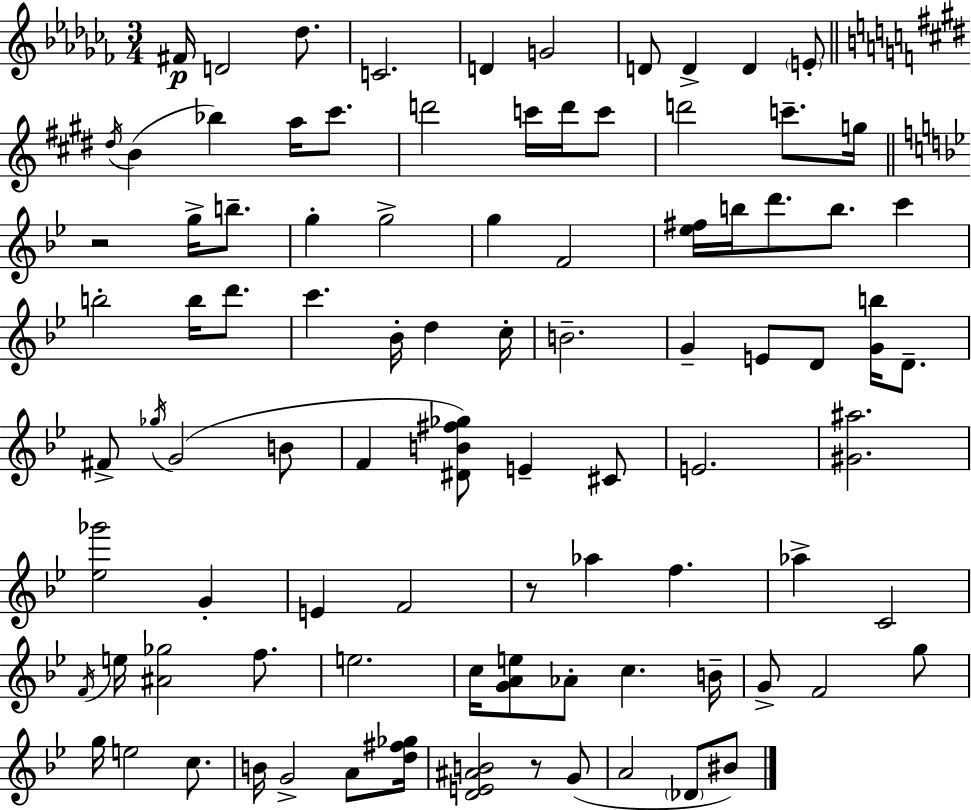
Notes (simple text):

F#4/s D4/h Db5/e. C4/h. D4/q G4/h D4/e D4/q D4/q E4/e {D#5/s} B4/q Bb5/q A5/s C#6/e. D6/h C6/s D6/s C6/e D6/h C6/e. G5/s R/h G5/s B5/e. G5/q G5/h G5/q F4/h [Eb5,F#5]/s B5/s D6/e. B5/e. C6/q B5/h B5/s D6/e. C6/q. Bb4/s D5/q C5/s B4/h. G4/q E4/e D4/e [G4,B5]/s D4/e. F#4/e {Gb5/s} G4/h B4/e F4/q [D#4,B4,F#5,Gb5]/e E4/q C#4/e E4/h. [G#4,A#5]/h. [Eb5,Gb6]/h G4/q E4/q F4/h R/e Ab5/q F5/q. Ab5/q C4/h {F4/s} E5/s [A#4,Gb5]/h F5/e. E5/h. C5/s [G4,A4,E5]/e Ab4/e C5/q. B4/s G4/e F4/h G5/e G5/s E5/h C5/e. B4/s G4/h A4/e [D5,F#5,Gb5]/s [D4,E4,A#4,B4]/h R/e G4/e A4/h Db4/e B#4/e